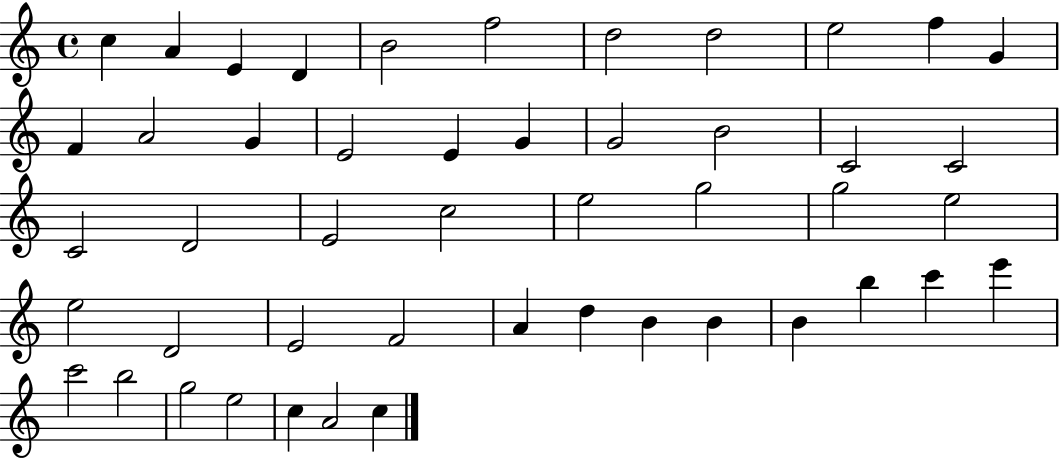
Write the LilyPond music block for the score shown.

{
  \clef treble
  \time 4/4
  \defaultTimeSignature
  \key c \major
  c''4 a'4 e'4 d'4 | b'2 f''2 | d''2 d''2 | e''2 f''4 g'4 | \break f'4 a'2 g'4 | e'2 e'4 g'4 | g'2 b'2 | c'2 c'2 | \break c'2 d'2 | e'2 c''2 | e''2 g''2 | g''2 e''2 | \break e''2 d'2 | e'2 f'2 | a'4 d''4 b'4 b'4 | b'4 b''4 c'''4 e'''4 | \break c'''2 b''2 | g''2 e''2 | c''4 a'2 c''4 | \bar "|."
}